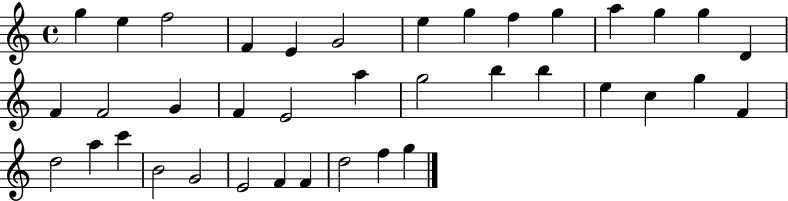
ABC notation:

X:1
T:
M:C
L:1/8
K:C
g2 e2 f4 | F2 E2 G4 | e2 g2 f2 g2 | a2 g2 g2 D2 |
F2 F4 G2 | F2 E4 a2 | g4 b2 b2 | e2 c2 g2 F2 |
d4 a2 c'2 | B4 G4 | E4 F2 F2 | d4 f2 g2 |]